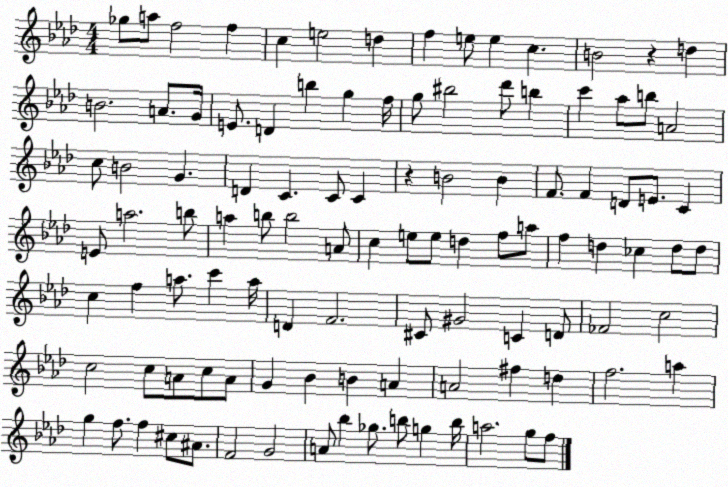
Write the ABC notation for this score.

X:1
T:
M:4/4
L:1/8
K:Ab
_g =a f4 f2 | c2 =e4 =d2 | f2 =e =e2 c3 | =B4 z2 =d2 |
=B6 =A3/2 G/2 | =E3/2 =D2 =b2 g2 f/2 | g ^b4 d' =b2 | c'2 a =b =A4 |
c =B4 G3 | =D2 C3 C C2 | z2 =B4 =B2 | F3/2 F2 =D =E3/2 C2 |
=E =a6 =b | =a2 =b =b4 =A | c2 =e =e =d2 f =a | f2 =d2 _c2 =d =d |
c2 f2 =a3/2 c'2 =a/2 | =D2 F6 | ^C ^G4 =C2 =D | _F4 c4 |
c4 c =A c =A | G2 B2 =B2 =A2 | =A4 ^f2 =d2 | f6 =a2 |
g2 f3/2 f2 ^c ^A3/2 | F4 G4 | =A b2 _g3/2 =b =g2 =b/2 | =a6 g f |]